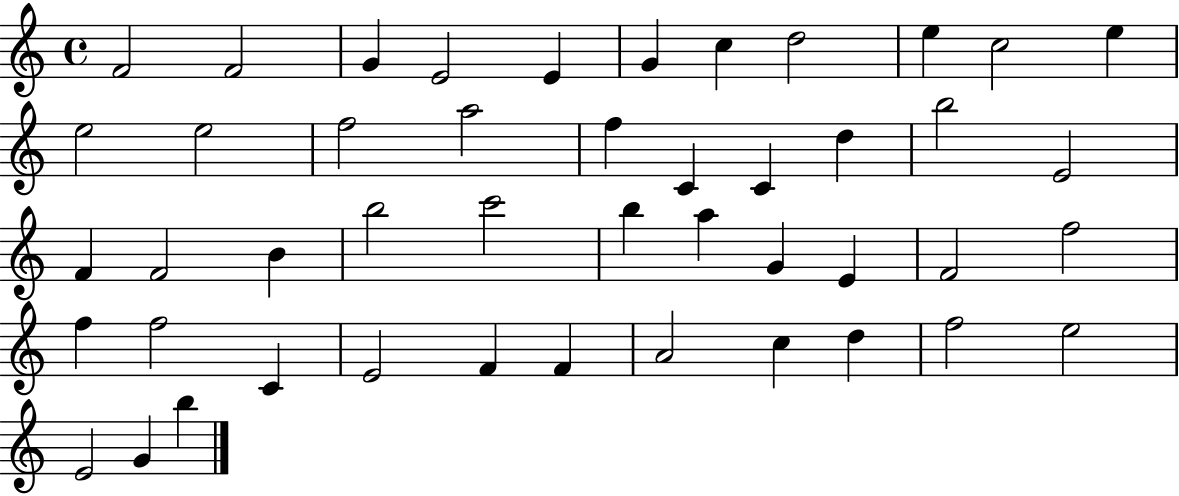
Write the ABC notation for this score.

X:1
T:
M:C
L:1/8
K:C
F4 F4 | G2 E4 E2 | G2 c2 d4 | e2 c4 e2 |
e4 e4 | f4 a4 | f2 C2 C2 d2 | b4 E4 |
F2 F4 B2 | b4 c'4 | b2 a2 G2 E2 | F4 f4 |
f2 f4 C2 | E4 F2 F2 | A4 c2 d2 | f4 e4 |
E4 G2 b2 |]